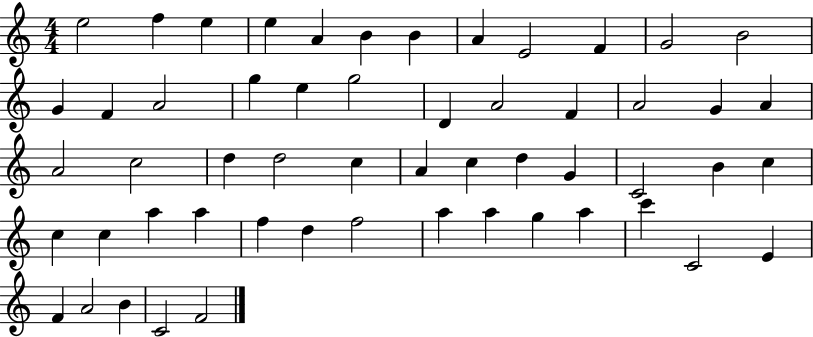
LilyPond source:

{
  \clef treble
  \numericTimeSignature
  \time 4/4
  \key c \major
  e''2 f''4 e''4 | e''4 a'4 b'4 b'4 | a'4 e'2 f'4 | g'2 b'2 | \break g'4 f'4 a'2 | g''4 e''4 g''2 | d'4 a'2 f'4 | a'2 g'4 a'4 | \break a'2 c''2 | d''4 d''2 c''4 | a'4 c''4 d''4 g'4 | c'2 b'4 c''4 | \break c''4 c''4 a''4 a''4 | f''4 d''4 f''2 | a''4 a''4 g''4 a''4 | c'''4 c'2 e'4 | \break f'4 a'2 b'4 | c'2 f'2 | \bar "|."
}